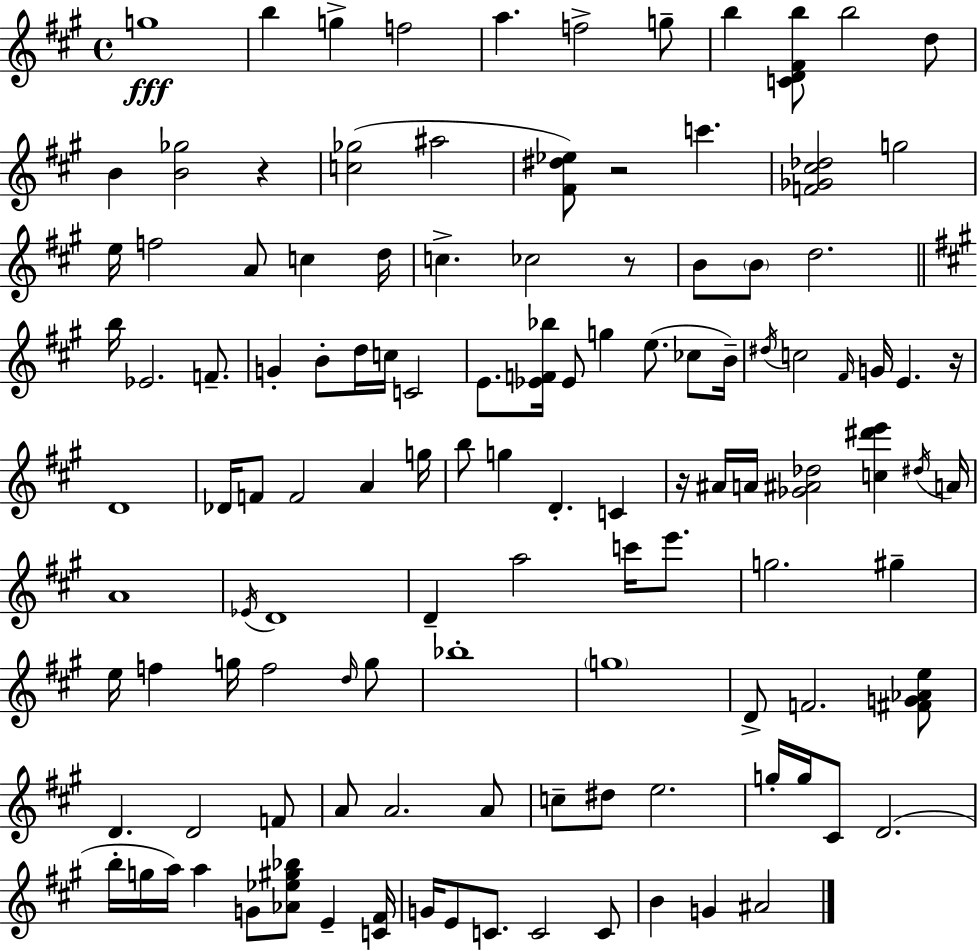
{
  \clef treble
  \time 4/4
  \defaultTimeSignature
  \key a \major
  g''1\fff | b''4 g''4-> f''2 | a''4. f''2-> g''8-- | b''4 <c' d' fis' b''>8 b''2 d''8 | \break b'4 <b' ges''>2 r4 | <c'' ges''>2( ais''2 | <fis' dis'' ees''>8) r2 c'''4. | <f' ges' cis'' des''>2 g''2 | \break e''16 f''2 a'8 c''4 d''16 | c''4.-> ces''2 r8 | b'8 \parenthesize b'8 d''2. | \bar "||" \break \key a \major b''16 ees'2. f'8.-- | g'4-. b'8-. d''16 c''16 c'2 | e'8. <ees' f' bes''>16 ees'8 g''4 e''8.( ces''8 b'16--) | \acciaccatura { dis''16 } c''2 \grace { fis'16 } g'16 e'4. r16 | \break d'1 | des'16 f'8 f'2 a'4 g''16 | b''8 g''4 d'4.-. c'4 | r16 ais'16 a'16 <ges' ais' des''>2 <c'' dis''' e'''>4 \acciaccatura { dis''16 } a'16 | \break a'1 | \acciaccatura { ees'16 } d'1 | d'4-- a''2 c'''16 e'''8. | g''2. gis''4-- | \break e''16 f''4 g''16 f''2 \grace { d''16 } g''8 | bes''1-. | \parenthesize g''1 | d'8-> f'2. <fis' g' aes' e''>8 | \break d'4. d'2 f'8 | a'8 a'2. a'8 | c''8-- dis''8 e''2. | g''16-. g''16 cis'8 d'2.( | \break b''16-. g''16 a''16) a''4 g'8 <aes' ees'' gis'' bes''>8 e'4-- <c' fis'>16 | g'16 e'8 c'8. c'2 c'8 | b'4 g'4 ais'2 | \bar "|."
}